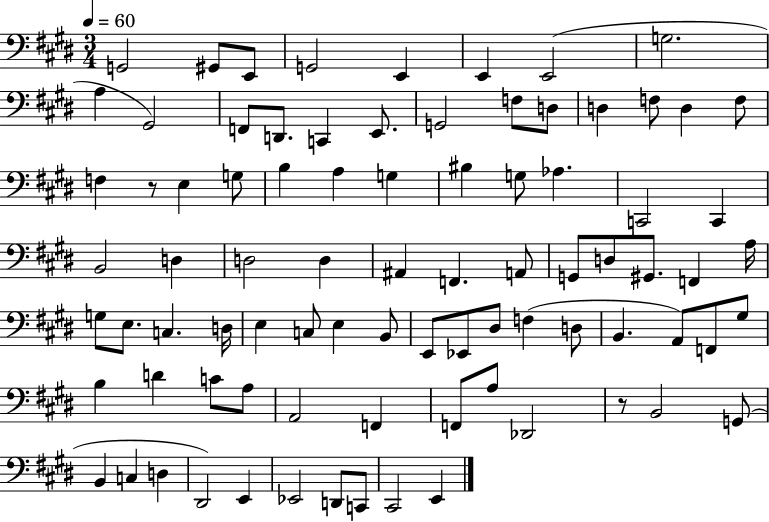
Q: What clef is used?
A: bass